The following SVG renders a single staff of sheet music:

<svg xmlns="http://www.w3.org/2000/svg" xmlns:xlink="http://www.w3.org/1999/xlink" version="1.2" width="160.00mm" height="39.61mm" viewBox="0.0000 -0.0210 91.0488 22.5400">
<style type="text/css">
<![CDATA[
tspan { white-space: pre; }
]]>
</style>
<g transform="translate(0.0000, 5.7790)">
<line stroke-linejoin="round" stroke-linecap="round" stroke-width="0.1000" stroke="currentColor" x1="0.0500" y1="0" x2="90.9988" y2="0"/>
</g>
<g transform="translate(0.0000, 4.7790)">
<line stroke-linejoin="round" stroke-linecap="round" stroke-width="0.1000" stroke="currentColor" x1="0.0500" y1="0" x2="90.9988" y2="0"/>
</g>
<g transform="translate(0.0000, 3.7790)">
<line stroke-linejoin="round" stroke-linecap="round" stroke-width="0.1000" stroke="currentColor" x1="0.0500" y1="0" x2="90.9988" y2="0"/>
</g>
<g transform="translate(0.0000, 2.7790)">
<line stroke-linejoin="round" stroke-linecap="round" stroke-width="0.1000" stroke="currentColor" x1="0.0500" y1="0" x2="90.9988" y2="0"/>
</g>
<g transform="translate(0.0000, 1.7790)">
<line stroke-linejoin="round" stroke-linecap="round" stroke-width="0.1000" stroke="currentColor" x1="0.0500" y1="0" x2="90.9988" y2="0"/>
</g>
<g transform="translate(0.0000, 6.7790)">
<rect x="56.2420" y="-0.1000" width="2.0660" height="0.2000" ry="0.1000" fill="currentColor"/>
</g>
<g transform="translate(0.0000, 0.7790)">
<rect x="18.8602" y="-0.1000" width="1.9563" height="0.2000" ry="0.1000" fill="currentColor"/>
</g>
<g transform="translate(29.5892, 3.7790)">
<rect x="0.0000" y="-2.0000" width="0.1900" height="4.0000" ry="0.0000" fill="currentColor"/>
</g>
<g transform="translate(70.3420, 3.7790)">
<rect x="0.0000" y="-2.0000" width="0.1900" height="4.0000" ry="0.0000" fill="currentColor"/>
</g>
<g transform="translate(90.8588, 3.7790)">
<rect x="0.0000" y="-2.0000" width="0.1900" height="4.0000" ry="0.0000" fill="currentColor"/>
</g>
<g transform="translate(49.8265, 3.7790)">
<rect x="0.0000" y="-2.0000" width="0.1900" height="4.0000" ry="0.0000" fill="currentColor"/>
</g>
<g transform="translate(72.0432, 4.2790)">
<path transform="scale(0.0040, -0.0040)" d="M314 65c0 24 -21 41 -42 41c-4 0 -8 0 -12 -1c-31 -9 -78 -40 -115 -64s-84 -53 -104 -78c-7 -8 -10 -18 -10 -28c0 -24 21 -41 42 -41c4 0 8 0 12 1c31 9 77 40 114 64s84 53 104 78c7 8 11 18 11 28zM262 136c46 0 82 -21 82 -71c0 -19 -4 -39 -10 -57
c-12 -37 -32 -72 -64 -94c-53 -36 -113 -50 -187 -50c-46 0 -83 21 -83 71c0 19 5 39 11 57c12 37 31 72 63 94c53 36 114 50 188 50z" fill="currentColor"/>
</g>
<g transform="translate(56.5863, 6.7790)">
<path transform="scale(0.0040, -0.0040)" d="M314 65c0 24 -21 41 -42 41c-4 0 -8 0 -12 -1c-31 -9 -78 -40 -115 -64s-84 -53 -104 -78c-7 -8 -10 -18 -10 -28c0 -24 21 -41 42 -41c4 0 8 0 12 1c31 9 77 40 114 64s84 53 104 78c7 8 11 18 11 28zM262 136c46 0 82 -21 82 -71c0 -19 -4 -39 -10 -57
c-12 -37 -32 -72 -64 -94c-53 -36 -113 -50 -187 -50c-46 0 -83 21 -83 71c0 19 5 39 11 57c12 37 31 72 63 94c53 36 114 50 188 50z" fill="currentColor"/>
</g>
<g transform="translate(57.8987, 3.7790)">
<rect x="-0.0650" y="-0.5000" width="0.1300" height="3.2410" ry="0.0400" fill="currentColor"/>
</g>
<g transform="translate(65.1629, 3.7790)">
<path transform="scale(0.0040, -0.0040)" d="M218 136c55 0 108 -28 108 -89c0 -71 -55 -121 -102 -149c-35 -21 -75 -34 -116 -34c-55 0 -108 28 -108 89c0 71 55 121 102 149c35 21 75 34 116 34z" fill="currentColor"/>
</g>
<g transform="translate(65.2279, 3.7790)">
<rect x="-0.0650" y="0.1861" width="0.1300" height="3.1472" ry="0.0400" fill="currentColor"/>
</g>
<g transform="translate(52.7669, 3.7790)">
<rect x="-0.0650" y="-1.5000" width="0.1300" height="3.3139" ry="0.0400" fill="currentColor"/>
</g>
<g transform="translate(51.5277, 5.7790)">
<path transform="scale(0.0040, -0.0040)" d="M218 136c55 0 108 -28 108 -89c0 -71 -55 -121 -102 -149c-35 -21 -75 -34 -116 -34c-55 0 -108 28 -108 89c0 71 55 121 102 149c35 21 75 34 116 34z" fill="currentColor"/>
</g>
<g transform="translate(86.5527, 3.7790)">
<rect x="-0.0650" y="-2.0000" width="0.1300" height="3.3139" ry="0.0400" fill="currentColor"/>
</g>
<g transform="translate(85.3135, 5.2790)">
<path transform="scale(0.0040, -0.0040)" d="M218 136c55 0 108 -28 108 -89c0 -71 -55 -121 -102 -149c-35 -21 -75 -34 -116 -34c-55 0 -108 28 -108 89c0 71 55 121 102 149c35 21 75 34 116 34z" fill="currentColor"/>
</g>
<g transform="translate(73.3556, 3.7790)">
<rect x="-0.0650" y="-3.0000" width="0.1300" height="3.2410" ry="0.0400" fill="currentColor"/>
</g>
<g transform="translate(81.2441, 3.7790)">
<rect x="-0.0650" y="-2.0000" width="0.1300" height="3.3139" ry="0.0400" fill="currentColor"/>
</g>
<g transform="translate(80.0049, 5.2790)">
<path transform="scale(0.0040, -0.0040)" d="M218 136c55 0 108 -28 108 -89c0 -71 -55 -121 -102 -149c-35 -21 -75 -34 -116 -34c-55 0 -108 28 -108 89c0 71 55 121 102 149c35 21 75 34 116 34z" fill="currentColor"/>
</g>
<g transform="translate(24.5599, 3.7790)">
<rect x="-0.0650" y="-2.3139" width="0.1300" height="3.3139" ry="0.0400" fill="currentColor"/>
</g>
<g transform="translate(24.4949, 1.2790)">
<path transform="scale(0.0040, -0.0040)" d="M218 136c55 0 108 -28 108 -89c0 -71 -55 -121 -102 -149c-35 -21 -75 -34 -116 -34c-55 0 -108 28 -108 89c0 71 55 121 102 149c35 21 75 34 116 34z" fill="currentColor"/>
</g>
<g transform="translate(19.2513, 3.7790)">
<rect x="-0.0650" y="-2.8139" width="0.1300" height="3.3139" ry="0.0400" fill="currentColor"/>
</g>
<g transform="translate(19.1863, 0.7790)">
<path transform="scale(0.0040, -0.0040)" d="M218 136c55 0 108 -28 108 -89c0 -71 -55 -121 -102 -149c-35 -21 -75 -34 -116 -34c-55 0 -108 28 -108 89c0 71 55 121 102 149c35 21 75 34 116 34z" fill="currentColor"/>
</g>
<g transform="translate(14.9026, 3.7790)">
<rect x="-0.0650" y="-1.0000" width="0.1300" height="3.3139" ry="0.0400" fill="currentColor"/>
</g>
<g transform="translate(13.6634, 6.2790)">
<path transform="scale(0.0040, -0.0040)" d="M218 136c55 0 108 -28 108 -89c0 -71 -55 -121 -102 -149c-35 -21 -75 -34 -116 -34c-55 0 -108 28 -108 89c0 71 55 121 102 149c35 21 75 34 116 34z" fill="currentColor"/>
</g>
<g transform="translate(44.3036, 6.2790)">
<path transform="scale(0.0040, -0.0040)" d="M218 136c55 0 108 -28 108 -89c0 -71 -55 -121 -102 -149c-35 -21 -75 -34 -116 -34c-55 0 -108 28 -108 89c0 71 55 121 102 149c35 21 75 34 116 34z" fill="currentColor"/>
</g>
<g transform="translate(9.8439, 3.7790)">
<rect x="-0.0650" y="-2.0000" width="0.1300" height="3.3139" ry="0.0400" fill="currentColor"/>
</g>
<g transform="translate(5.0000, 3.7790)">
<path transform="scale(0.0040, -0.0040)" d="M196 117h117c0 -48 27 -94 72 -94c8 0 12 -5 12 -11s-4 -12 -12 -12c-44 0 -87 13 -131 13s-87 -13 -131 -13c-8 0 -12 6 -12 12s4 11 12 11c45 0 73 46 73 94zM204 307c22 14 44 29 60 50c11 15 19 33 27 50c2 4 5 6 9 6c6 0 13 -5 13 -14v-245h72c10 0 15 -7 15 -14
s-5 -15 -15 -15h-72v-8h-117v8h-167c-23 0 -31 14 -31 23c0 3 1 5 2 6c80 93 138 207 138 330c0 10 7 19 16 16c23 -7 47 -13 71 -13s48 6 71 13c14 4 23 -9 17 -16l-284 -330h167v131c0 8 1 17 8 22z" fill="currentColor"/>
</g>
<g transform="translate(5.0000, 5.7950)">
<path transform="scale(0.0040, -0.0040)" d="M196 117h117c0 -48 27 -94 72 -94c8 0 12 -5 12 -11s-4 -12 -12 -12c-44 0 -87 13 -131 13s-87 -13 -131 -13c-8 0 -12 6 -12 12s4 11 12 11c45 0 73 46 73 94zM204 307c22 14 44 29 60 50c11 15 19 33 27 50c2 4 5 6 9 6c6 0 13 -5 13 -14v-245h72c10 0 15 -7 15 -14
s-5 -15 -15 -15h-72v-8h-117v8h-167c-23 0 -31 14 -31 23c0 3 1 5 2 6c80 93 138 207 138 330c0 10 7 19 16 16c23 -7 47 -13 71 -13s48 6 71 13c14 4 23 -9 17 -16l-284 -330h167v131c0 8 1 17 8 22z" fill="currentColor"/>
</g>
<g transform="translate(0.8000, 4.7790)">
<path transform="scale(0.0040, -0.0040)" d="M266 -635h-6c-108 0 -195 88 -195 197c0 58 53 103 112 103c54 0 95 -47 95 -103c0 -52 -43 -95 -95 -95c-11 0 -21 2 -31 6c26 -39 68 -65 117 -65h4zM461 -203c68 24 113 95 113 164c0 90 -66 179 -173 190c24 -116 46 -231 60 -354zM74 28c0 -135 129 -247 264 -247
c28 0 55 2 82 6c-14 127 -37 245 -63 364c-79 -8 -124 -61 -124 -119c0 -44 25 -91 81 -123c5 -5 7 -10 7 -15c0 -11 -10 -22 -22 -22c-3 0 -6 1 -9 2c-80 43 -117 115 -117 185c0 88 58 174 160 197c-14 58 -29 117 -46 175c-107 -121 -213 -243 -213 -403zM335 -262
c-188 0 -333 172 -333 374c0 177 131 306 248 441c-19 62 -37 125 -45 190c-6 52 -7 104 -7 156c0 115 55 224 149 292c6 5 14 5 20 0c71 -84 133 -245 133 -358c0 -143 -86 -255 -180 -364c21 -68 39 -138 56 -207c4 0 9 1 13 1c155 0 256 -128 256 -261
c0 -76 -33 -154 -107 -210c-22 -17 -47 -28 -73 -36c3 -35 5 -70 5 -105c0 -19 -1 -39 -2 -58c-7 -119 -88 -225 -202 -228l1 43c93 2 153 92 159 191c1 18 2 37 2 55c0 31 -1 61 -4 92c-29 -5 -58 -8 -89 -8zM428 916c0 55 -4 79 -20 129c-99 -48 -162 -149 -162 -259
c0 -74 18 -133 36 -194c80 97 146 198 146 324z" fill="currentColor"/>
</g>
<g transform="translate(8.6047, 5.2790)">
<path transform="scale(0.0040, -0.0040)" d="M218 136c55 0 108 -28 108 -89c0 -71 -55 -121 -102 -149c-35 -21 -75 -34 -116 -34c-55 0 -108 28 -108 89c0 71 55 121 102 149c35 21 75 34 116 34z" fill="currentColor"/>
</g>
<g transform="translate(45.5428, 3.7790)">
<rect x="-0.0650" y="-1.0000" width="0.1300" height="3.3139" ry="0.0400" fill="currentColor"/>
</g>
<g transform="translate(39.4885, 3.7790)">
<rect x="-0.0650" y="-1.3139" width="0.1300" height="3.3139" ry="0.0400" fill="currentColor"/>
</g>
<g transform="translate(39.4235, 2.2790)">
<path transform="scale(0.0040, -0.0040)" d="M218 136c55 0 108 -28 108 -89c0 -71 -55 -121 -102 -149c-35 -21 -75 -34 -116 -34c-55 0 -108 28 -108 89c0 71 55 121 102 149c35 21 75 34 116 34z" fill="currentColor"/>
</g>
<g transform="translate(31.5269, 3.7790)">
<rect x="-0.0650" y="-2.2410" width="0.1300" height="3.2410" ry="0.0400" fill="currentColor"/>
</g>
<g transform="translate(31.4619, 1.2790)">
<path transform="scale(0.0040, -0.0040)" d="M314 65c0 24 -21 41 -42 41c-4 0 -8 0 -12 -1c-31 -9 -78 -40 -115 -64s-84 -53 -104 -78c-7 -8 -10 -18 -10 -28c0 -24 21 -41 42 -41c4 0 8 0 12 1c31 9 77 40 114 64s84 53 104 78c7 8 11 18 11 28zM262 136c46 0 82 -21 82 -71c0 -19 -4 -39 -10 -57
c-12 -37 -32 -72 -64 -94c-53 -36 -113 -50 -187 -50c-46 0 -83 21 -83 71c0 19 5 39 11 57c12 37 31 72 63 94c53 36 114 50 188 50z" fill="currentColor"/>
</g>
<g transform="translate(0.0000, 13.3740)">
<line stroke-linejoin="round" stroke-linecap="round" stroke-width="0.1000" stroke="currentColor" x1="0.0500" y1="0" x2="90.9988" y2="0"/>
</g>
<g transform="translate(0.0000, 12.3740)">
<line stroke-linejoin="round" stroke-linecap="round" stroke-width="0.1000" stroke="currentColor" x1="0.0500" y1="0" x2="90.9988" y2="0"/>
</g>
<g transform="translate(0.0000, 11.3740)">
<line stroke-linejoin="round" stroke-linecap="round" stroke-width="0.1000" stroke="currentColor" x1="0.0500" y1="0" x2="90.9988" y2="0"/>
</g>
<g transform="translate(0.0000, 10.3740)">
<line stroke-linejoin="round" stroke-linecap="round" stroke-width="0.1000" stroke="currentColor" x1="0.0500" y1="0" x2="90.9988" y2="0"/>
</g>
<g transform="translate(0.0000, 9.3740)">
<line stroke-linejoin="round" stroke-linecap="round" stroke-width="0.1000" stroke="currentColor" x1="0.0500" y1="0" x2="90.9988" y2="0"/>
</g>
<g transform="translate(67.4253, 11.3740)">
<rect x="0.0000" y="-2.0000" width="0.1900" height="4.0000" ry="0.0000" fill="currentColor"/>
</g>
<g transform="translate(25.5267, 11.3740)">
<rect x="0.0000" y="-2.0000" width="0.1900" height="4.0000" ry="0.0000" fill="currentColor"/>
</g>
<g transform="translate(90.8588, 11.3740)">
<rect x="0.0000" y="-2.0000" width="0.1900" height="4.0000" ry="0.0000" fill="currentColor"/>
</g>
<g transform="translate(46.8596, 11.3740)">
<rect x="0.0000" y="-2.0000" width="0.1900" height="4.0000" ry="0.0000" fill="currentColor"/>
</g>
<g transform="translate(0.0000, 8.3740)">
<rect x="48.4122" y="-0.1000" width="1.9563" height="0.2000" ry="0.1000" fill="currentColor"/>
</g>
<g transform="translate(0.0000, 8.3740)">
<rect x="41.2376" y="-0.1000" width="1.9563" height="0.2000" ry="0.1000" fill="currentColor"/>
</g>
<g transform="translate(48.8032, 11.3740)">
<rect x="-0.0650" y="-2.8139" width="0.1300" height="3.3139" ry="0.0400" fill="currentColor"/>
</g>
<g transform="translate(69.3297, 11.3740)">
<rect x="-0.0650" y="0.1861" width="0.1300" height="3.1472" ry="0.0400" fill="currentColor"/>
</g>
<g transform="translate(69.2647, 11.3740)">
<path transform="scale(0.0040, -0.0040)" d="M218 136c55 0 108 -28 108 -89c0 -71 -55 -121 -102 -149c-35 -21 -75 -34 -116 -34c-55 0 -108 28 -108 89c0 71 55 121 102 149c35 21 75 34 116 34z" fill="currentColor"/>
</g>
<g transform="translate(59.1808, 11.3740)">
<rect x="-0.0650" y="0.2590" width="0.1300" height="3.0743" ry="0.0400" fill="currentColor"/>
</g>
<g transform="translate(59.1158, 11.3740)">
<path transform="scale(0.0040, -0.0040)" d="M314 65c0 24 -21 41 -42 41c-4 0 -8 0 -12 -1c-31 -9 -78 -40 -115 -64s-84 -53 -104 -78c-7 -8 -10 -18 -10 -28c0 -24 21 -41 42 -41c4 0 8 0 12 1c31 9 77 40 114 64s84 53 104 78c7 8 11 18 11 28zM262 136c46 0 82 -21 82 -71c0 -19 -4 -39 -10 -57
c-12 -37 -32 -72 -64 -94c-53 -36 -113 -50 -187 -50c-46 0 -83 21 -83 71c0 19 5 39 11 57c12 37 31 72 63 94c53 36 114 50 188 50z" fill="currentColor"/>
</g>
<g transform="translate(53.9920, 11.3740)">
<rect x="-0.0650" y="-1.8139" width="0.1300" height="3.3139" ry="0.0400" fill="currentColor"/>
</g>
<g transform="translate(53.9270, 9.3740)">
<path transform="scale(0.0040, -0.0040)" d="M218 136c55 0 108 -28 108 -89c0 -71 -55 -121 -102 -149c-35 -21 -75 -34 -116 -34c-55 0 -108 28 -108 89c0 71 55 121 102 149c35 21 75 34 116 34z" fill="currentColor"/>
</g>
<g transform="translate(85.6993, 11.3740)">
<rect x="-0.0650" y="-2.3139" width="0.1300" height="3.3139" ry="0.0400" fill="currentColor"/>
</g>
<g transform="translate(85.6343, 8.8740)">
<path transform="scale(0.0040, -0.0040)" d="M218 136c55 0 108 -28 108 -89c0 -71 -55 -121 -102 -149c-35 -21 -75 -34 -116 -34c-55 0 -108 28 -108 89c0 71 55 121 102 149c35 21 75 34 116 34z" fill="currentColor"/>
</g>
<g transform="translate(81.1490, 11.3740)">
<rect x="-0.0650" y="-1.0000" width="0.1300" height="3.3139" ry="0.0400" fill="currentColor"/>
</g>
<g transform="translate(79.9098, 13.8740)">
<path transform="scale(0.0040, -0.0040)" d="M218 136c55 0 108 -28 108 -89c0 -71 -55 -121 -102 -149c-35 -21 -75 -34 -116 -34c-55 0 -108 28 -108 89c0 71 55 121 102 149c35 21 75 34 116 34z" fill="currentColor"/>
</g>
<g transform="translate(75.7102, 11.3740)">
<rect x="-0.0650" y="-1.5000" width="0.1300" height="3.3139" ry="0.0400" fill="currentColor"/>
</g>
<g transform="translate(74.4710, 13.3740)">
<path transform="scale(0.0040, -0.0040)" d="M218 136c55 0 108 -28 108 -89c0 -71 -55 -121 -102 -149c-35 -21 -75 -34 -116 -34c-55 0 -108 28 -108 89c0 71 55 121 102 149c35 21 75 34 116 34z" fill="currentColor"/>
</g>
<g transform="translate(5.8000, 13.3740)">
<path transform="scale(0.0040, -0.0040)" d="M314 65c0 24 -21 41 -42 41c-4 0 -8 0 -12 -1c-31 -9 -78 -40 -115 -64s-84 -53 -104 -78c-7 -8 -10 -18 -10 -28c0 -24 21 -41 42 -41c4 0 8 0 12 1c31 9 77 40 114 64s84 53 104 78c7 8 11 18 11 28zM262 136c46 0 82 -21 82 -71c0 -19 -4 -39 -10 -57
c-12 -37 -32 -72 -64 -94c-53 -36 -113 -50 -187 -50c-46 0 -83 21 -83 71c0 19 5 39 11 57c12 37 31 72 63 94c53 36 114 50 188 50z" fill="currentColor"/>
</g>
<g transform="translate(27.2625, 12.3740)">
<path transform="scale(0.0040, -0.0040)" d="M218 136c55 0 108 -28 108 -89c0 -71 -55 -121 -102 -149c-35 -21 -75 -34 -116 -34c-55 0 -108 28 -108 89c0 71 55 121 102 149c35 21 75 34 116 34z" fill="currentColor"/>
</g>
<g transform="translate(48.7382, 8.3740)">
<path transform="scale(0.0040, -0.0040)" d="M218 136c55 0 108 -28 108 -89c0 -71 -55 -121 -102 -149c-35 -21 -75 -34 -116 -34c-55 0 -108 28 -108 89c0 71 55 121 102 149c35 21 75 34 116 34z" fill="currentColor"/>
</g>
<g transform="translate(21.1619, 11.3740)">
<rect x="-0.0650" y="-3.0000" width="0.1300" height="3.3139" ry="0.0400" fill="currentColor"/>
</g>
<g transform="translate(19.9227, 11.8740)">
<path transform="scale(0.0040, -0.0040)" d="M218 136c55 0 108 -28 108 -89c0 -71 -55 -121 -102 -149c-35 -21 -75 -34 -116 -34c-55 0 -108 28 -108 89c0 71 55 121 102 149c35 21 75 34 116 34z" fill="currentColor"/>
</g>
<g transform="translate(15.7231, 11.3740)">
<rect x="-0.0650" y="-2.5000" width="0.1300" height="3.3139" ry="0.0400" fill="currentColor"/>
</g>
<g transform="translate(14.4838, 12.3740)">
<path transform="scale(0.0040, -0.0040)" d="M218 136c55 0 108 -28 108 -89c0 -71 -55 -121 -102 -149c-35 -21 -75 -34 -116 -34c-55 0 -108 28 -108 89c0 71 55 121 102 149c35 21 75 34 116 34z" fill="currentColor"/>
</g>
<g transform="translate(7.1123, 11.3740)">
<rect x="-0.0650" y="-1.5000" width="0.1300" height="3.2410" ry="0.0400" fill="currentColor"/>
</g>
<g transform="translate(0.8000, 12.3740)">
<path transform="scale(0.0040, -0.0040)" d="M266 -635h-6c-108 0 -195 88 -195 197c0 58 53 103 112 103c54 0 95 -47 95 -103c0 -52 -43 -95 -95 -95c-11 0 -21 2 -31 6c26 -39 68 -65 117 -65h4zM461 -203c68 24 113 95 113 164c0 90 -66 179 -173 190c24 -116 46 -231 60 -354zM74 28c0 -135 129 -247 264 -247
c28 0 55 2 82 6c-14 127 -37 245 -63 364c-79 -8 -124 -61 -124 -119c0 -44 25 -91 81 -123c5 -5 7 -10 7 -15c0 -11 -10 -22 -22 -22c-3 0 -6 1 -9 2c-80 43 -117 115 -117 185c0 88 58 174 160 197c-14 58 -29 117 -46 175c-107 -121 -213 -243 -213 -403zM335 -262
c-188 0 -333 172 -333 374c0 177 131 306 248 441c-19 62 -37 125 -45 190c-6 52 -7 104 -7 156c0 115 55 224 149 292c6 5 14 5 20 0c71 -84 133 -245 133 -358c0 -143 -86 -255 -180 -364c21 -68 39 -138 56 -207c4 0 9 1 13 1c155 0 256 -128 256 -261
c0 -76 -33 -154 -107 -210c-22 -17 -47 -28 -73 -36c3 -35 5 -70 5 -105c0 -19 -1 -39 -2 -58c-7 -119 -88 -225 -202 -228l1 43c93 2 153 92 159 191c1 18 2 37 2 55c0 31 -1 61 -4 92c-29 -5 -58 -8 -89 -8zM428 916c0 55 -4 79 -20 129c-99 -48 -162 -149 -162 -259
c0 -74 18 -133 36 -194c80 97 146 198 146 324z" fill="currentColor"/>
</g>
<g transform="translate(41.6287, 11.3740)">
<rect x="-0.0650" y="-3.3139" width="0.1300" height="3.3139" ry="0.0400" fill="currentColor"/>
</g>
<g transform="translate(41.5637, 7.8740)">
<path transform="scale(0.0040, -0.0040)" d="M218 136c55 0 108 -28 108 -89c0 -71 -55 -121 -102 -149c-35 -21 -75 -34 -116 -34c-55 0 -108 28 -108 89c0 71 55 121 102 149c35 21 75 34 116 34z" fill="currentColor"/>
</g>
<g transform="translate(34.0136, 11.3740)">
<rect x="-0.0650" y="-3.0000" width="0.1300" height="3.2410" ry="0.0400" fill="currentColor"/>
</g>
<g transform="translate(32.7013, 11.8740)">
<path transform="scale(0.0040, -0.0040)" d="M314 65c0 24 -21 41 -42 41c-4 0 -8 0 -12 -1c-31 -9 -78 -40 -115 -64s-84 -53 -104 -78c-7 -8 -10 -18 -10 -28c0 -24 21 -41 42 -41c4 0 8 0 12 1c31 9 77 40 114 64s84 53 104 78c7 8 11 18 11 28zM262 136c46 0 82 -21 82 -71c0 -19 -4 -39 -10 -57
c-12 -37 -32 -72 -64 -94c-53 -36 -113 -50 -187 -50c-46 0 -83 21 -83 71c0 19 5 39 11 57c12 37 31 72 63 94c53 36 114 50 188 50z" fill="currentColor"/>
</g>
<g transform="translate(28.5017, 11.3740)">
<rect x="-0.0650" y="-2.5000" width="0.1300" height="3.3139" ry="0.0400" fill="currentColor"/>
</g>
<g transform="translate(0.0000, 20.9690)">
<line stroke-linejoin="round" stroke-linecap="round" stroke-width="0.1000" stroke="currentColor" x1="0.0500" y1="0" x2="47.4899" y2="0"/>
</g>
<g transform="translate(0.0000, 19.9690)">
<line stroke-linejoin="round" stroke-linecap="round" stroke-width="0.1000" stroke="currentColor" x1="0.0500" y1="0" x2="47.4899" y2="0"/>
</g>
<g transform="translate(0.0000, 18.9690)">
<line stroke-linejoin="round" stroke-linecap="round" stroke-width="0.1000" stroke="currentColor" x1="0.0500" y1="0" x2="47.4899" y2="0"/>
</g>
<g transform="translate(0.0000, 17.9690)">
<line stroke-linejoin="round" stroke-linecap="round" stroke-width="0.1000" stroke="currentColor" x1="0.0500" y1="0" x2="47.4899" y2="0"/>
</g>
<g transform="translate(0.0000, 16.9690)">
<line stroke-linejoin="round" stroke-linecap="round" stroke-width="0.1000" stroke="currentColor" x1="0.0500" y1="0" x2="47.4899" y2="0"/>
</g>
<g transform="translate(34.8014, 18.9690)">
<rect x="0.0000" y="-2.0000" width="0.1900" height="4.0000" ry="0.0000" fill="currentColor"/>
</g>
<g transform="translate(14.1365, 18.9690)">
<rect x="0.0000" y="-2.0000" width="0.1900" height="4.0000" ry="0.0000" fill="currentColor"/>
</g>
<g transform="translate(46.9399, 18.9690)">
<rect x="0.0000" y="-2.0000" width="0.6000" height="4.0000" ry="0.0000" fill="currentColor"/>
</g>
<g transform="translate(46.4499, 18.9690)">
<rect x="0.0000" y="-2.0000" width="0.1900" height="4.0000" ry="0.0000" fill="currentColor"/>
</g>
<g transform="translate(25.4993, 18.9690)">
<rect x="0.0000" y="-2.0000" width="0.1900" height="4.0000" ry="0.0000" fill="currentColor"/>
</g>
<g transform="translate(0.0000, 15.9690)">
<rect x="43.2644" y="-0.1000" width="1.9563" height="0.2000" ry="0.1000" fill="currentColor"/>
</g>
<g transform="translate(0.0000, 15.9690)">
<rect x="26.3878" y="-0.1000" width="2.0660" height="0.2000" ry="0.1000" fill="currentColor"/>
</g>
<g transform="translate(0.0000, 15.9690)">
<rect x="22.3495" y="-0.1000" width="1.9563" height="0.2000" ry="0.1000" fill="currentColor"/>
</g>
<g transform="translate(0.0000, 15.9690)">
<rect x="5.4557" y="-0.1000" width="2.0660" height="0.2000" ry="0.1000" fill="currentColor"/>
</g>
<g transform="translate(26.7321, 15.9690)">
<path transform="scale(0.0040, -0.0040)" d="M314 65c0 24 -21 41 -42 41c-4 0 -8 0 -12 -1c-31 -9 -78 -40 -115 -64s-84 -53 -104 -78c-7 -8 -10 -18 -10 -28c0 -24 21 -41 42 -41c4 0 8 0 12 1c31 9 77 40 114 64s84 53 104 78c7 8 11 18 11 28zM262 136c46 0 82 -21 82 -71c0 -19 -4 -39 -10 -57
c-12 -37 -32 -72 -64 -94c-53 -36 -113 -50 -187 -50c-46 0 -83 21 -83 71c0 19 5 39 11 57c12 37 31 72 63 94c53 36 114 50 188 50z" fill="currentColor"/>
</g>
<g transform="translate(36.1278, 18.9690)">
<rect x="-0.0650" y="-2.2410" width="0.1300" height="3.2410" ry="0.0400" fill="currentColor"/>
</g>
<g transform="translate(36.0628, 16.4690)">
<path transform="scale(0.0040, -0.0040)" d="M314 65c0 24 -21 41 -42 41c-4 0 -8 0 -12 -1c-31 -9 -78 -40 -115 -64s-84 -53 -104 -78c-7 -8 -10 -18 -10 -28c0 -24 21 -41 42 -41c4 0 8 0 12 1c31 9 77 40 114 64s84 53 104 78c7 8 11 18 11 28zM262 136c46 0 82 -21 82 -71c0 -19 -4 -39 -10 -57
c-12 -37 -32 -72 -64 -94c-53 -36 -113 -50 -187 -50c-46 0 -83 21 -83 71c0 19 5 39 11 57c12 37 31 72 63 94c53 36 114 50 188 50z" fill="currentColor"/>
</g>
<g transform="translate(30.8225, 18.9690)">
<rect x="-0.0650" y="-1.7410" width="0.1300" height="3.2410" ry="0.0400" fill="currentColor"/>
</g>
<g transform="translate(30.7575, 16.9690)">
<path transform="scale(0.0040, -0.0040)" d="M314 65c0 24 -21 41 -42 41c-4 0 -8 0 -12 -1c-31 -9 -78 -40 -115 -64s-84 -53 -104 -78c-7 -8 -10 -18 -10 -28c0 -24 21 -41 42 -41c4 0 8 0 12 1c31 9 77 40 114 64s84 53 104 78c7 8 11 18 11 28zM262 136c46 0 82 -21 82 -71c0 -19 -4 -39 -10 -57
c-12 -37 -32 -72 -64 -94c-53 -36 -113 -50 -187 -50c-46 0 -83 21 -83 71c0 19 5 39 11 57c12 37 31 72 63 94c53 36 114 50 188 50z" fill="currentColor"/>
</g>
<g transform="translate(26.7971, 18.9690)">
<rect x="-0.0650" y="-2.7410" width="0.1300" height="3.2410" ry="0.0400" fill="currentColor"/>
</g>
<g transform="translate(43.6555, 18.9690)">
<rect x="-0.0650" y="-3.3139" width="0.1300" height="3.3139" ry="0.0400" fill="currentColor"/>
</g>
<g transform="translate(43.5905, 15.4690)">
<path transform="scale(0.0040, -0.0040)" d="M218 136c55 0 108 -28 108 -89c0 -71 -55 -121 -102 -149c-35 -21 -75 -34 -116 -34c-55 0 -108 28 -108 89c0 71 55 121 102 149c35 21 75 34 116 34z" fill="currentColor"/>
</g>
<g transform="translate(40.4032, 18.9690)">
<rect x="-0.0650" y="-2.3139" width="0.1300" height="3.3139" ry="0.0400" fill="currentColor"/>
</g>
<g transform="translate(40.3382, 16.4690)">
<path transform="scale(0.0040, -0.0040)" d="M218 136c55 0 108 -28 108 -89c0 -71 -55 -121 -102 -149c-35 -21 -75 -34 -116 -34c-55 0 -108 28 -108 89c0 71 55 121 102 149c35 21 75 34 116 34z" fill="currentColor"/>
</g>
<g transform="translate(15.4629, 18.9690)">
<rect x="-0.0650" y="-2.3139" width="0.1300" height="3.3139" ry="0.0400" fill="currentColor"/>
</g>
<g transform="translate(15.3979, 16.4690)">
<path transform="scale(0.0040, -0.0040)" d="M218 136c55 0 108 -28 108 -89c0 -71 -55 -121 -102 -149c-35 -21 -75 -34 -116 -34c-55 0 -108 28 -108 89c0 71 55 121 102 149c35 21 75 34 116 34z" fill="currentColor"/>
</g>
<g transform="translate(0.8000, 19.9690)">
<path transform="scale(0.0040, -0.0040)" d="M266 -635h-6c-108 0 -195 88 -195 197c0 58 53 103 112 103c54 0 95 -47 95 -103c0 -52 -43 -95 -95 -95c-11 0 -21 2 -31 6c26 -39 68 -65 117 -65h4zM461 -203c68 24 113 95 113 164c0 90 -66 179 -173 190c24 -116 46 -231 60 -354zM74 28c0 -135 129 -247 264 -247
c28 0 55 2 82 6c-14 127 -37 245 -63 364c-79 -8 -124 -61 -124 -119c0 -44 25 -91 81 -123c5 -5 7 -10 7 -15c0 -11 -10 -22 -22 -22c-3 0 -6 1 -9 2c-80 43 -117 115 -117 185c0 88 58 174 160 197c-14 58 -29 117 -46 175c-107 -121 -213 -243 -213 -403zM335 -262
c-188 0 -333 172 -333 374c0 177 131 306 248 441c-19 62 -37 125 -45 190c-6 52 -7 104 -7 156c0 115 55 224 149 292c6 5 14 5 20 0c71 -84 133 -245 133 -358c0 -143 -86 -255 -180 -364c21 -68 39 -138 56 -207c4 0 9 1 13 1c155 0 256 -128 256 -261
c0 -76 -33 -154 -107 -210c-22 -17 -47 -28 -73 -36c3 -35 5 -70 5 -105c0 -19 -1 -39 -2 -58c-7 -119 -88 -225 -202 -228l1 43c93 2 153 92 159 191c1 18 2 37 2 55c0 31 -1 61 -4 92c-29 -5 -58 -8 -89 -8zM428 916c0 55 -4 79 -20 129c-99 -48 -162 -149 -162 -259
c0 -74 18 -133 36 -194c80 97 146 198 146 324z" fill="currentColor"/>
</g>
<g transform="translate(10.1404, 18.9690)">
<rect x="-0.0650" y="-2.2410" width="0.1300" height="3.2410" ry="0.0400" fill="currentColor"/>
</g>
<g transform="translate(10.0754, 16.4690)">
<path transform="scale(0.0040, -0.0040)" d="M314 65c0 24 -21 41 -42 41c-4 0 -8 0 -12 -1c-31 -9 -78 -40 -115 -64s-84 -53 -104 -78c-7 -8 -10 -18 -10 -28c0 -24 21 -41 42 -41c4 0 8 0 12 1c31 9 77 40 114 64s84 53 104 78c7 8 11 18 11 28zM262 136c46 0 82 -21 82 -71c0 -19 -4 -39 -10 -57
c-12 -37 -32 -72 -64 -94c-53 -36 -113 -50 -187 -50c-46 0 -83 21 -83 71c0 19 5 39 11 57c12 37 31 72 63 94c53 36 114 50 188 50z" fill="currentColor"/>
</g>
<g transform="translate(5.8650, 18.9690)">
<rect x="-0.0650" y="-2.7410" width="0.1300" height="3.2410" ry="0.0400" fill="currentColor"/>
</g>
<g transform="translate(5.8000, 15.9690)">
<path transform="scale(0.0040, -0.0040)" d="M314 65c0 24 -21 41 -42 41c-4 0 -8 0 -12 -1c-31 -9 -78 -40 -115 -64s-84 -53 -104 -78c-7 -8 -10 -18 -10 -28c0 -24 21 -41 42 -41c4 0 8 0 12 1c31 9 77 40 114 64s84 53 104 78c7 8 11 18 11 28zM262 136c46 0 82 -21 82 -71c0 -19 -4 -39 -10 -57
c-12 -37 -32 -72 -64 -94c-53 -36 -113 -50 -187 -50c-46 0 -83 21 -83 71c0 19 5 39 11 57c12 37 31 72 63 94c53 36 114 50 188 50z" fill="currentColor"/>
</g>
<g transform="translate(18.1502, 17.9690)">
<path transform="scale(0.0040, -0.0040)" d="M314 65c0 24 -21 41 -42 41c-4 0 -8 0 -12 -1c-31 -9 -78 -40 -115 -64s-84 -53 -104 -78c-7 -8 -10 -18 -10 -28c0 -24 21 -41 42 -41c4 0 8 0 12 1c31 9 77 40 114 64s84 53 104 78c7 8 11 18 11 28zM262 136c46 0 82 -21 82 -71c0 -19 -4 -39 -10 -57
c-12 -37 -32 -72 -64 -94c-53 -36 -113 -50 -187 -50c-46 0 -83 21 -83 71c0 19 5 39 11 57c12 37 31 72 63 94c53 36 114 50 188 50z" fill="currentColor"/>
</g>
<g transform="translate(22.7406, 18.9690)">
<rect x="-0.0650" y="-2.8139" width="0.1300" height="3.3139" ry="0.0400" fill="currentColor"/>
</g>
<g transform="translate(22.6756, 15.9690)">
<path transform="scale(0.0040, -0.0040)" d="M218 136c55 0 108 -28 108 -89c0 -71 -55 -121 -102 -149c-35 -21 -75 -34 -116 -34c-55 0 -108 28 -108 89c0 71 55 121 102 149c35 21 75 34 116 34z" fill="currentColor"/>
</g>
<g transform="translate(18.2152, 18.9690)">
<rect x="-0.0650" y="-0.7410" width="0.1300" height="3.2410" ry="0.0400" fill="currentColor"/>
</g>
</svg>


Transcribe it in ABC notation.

X:1
T:
M:4/4
L:1/8
K:C
F2 D2 a2 g2 | g4 e2 D2 | E2 C4 B2 | A4 F2 F2 |
E4 G2 A2 | G2 A4 b2 | a2 f2 B4 | B2 E2 D2 g2 |
a4 g4 | g2 d4 a2 | a4 f4 | g4 g2 b2 |]